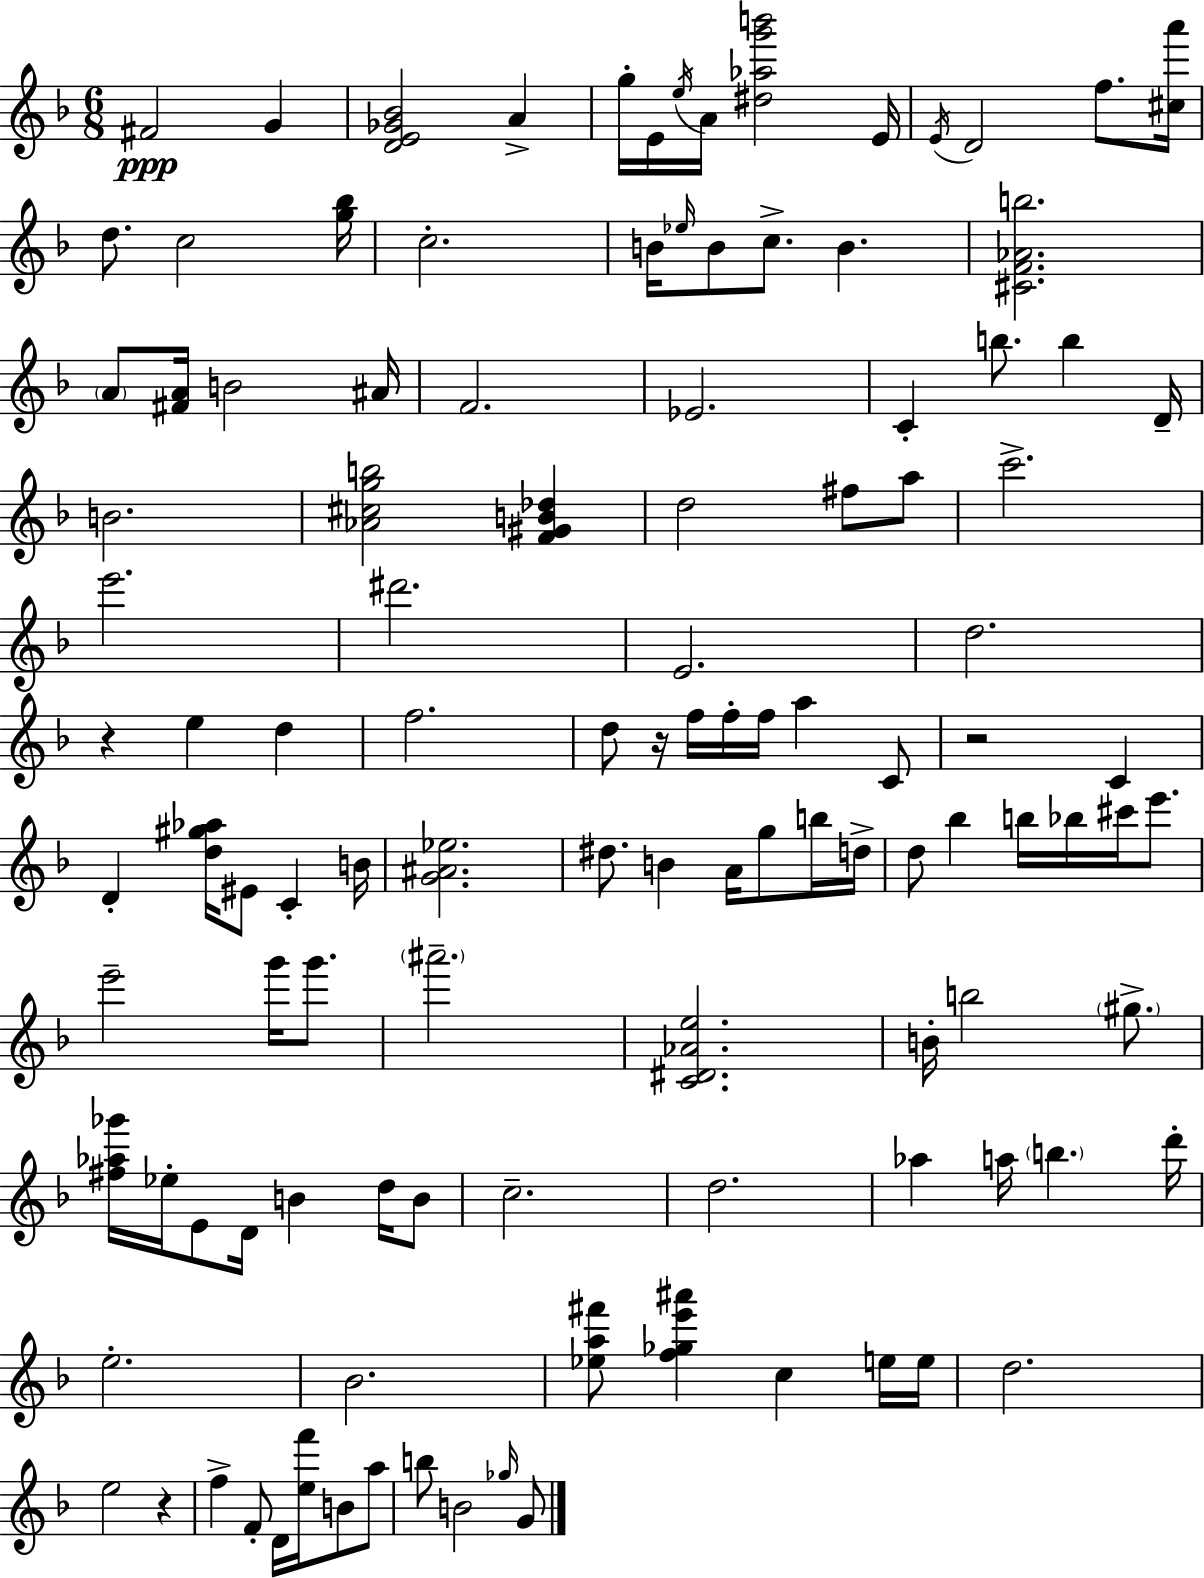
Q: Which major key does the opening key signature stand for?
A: F major